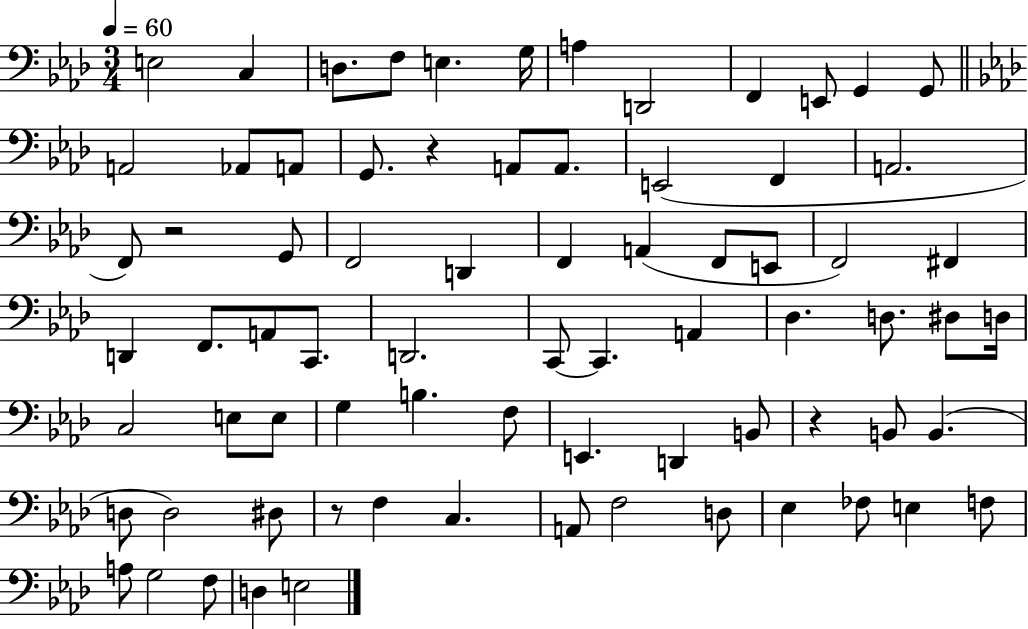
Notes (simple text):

E3/h C3/q D3/e. F3/e E3/q. G3/s A3/q D2/h F2/q E2/e G2/q G2/e A2/h Ab2/e A2/e G2/e. R/q A2/e A2/e. E2/h F2/q A2/h. F2/e R/h G2/e F2/h D2/q F2/q A2/q F2/e E2/e F2/h F#2/q D2/q F2/e. A2/e C2/e. D2/h. C2/e C2/q. A2/q Db3/q. D3/e. D#3/e D3/s C3/h E3/e E3/e G3/q B3/q. F3/e E2/q. D2/q B2/e R/q B2/e B2/q. D3/e D3/h D#3/e R/e F3/q C3/q. A2/e F3/h D3/e Eb3/q Fb3/e E3/q F3/e A3/e G3/h F3/e D3/q E3/h